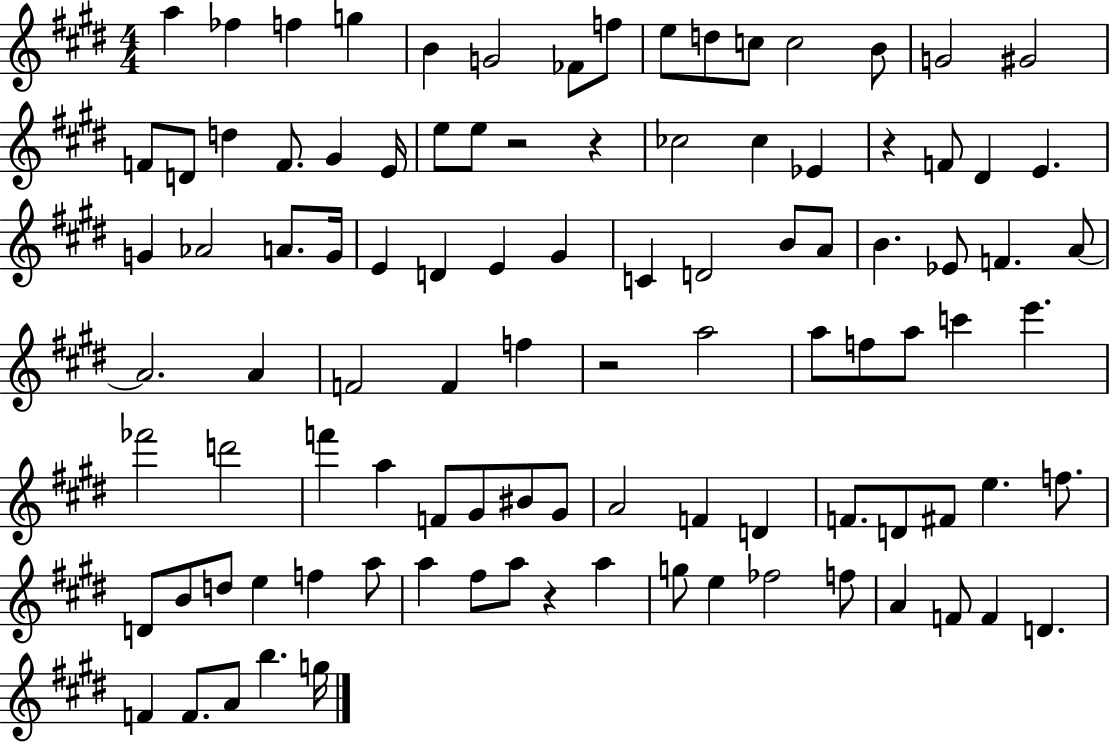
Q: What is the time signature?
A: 4/4